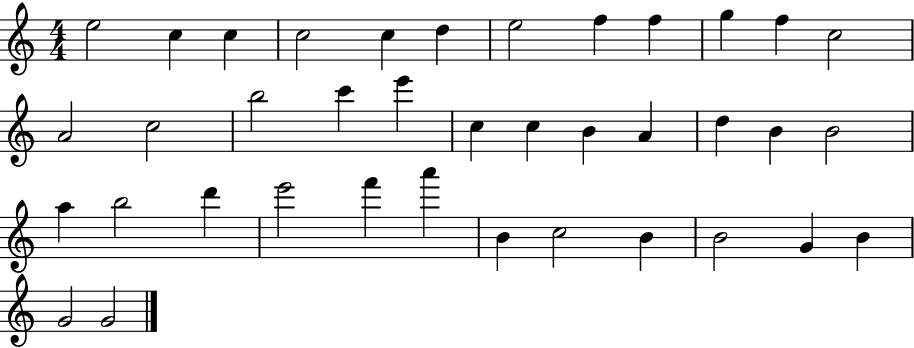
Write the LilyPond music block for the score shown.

{
  \clef treble
  \numericTimeSignature
  \time 4/4
  \key c \major
  e''2 c''4 c''4 | c''2 c''4 d''4 | e''2 f''4 f''4 | g''4 f''4 c''2 | \break a'2 c''2 | b''2 c'''4 e'''4 | c''4 c''4 b'4 a'4 | d''4 b'4 b'2 | \break a''4 b''2 d'''4 | e'''2 f'''4 a'''4 | b'4 c''2 b'4 | b'2 g'4 b'4 | \break g'2 g'2 | \bar "|."
}